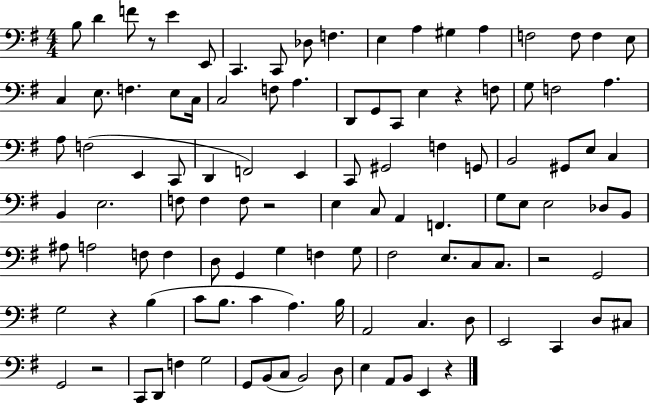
{
  \clef bass
  \numericTimeSignature
  \time 4/4
  \key g \major
  b8 d'4 f'8 r8 e'4 e,8 | c,4. c,8 des8 f4. | e4 a4 gis4 a4 | f2 f8 f4 e8 | \break c4 e8. f4. e8 c16 | c2 f8 a4. | d,8 g,8 c,8 e4 r4 f8 | g8 f2 a4. | \break a8 f2( e,4 c,8 | d,4 f,2) e,4 | c,8 gis,2 f4 g,8 | b,2 gis,8 e8 c4 | \break b,4 e2. | f8 f4 f8 r2 | e4 c8 a,4 f,4. | g8 e8 e2 des8 b,8 | \break ais8 a2 f8 f4 | d8 g,4 g4 f4 g8 | fis2 e8. c8 c8. | r2 g,2 | \break g2 r4 b4( | c'8 b8. c'4 a4.) b16 | a,2 c4. d8 | e,2 c,4 d8 cis8 | \break g,2 r2 | c,8 d,8 f4 g2 | g,8 b,8( c8 b,2) d8 | e4 a,8 b,8 e,4 r4 | \break \bar "|."
}